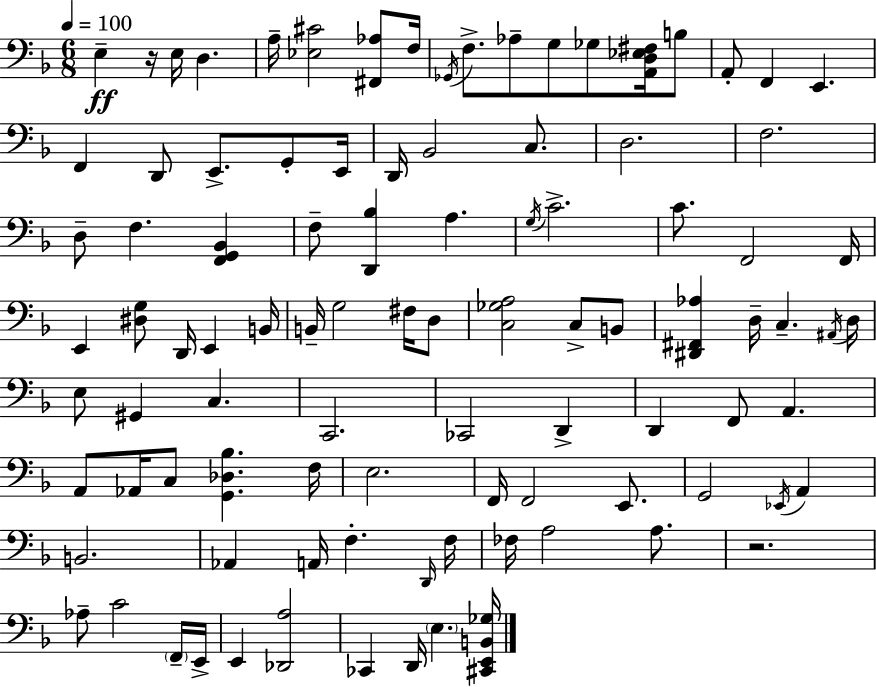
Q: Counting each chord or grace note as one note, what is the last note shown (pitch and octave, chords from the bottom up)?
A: [C#2,E2,B2,Gb3]